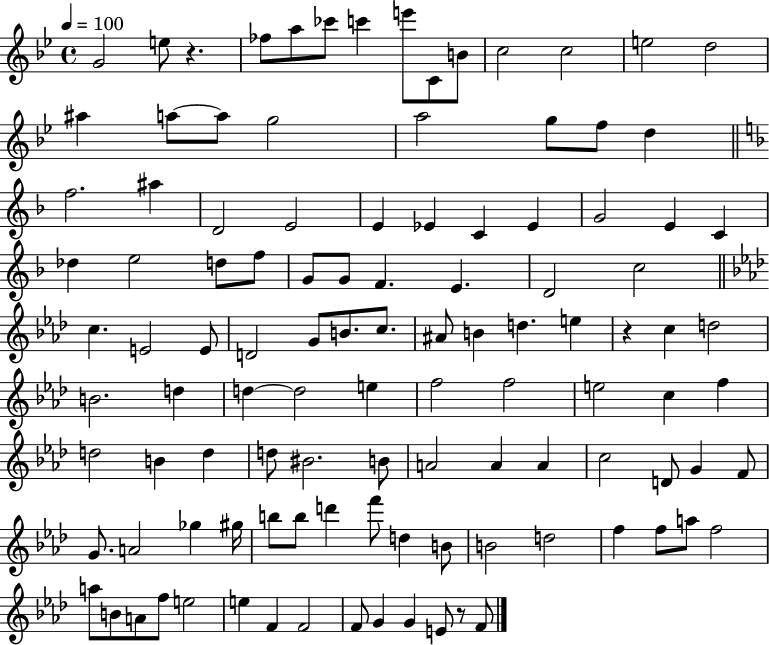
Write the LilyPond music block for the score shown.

{
  \clef treble
  \time 4/4
  \defaultTimeSignature
  \key bes \major
  \tempo 4 = 100
  g'2 e''8 r4. | fes''8 a''8 ces'''8 c'''4 e'''8 c'8 b'8 | c''2 c''2 | e''2 d''2 | \break ais''4 a''8~ a''8 g''2 | a''2 g''8 f''8 d''4 | \bar "||" \break \key f \major f''2. ais''4 | d'2 e'2 | e'4 ees'4 c'4 ees'4 | g'2 e'4 c'4 | \break des''4 e''2 d''8 f''8 | g'8 g'8 f'4. e'4. | d'2 c''2 | \bar "||" \break \key aes \major c''4. e'2 e'8 | d'2 g'8 b'8. c''8. | ais'8 b'4 d''4. e''4 | r4 c''4 d''2 | \break b'2. d''4 | d''4~ d''2 e''4 | f''2 f''2 | e''2 c''4 f''4 | \break d''2 b'4 d''4 | d''8 bis'2. b'8 | a'2 a'4 a'4 | c''2 d'8 g'4 f'8 | \break g'8. a'2 ges''4 gis''16 | b''8 b''8 d'''4 f'''8 d''4 b'8 | b'2 d''2 | f''4 f''8 a''8 f''2 | \break a''8 b'8 a'8 f''8 e''2 | e''4 f'4 f'2 | f'8 g'4 g'4 e'8 r8 f'8 | \bar "|."
}